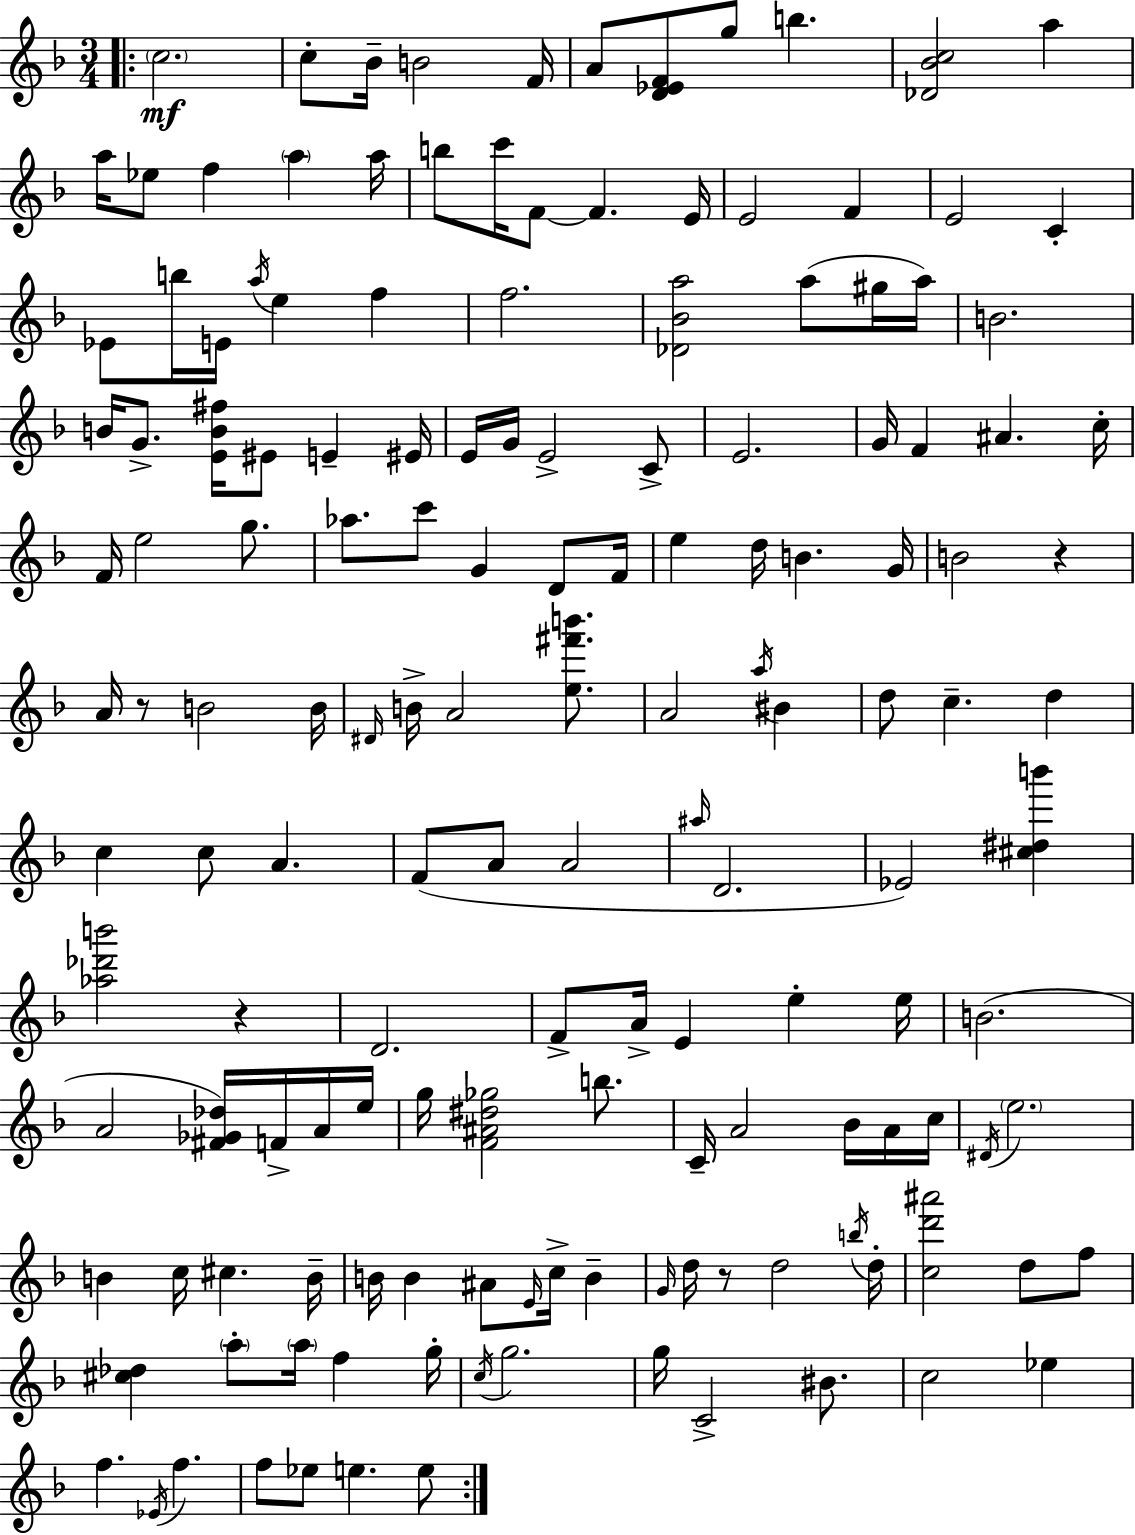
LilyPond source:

{
  \clef treble
  \numericTimeSignature
  \time 3/4
  \key d \minor
  \repeat volta 2 { \bar ".|:" \parenthesize c''2.\mf | c''8-. bes'16-- b'2 f'16 | a'8 <d' ees' f'>8 g''8 b''4. | <des' bes' c''>2 a''4 | \break a''16 ees''8 f''4 \parenthesize a''4 a''16 | b''8 c'''16 f'8~ f'4. e'16 | e'2 f'4 | e'2 c'4-. | \break ees'8 b''16 e'16 \acciaccatura { a''16 } e''4 f''4 | f''2. | <des' bes' a''>2 a''8( gis''16 a''16) | b'2. | \break b'16 g'8.-> <e' b' fis''>16 eis'8 e'4-- eis'16 | e'16 g'16 e'2-> c'8-> | e'2. | g'16 f'4 ais'4. c''16-. | \break f'16 e''2 g''8. | aes''8. c'''8 g'4 d'8 f'16 | e''4 d''16 b'4. g'16 | b'2 r4 | \break a'16 r8 b'2 b'16 | \grace { dis'16 } b'16-> a'2 <e'' fis''' b'''>8. | a'2 \acciaccatura { a''16 } bis'4 | d''8 c''4.-- d''4 | \break c''4 c''8 a'4. | f'8( a'8 a'2 | \grace { ais''16 } d'2. | ees'2) <cis'' dis'' b'''>4 | \break <aes'' des''' b'''>2 r4 | d'2. | f'8-> a'16-> e'4 e''4-. e''16 | b'2.( | \break a'2 <fis' ges' des''>16) f'16-> a'16 e''16 | g''16 <f' ais' dis'' ges''>2 b''8. | c'16-- a'2 bes'16 a'16 c''16 | \acciaccatura { dis'16 } \parenthesize e''2. | \break b'4 c''16 cis''4. b'16-- | b'16 b'4 ais'8 \grace { e'16 } c''16-> b'4-- | \grace { g'16 } d''16 r8 d''2 \acciaccatura { b''16 } d''16-. | <c'' d''' ais'''>2 d''8 f''8 | \break <cis'' des''>4 \parenthesize a''8-. \parenthesize a''16 f''4 g''16-. | \acciaccatura { c''16 } g''2. | g''16 c'2-> bis'8. | c''2 ees''4 | \break f''4. \acciaccatura { ees'16 } f''4. | f''8 ees''8 e''4. e''8 | }
}